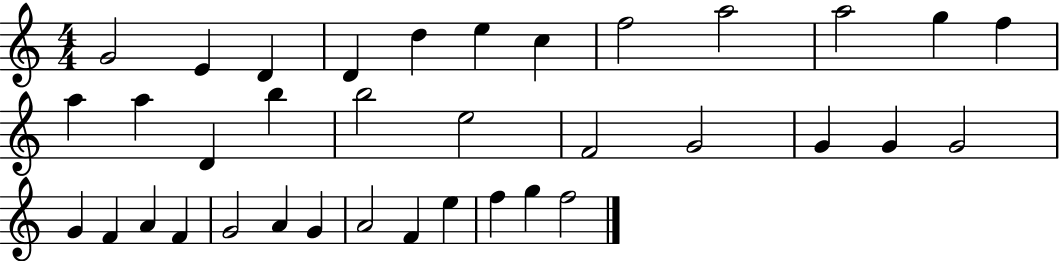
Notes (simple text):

G4/h E4/q D4/q D4/q D5/q E5/q C5/q F5/h A5/h A5/h G5/q F5/q A5/q A5/q D4/q B5/q B5/h E5/h F4/h G4/h G4/q G4/q G4/h G4/q F4/q A4/q F4/q G4/h A4/q G4/q A4/h F4/q E5/q F5/q G5/q F5/h